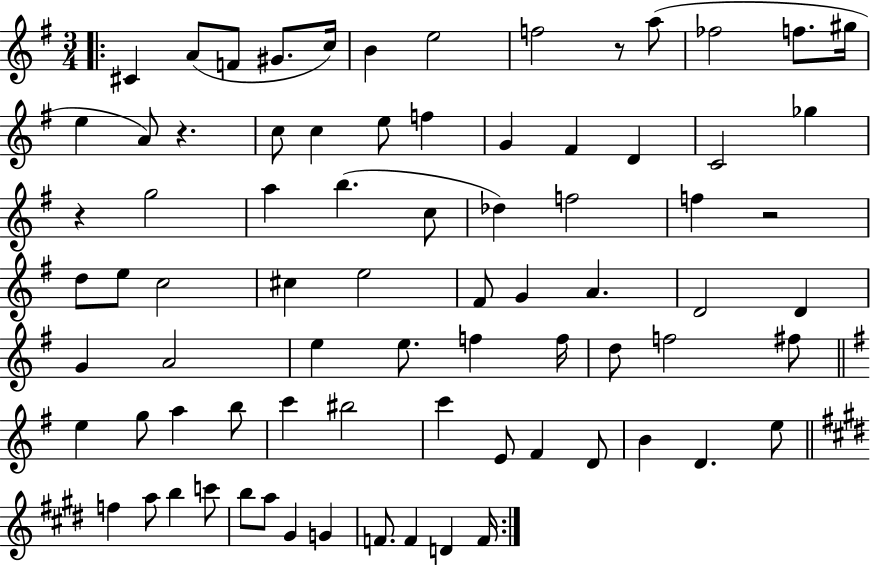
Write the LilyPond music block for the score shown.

{
  \clef treble
  \numericTimeSignature
  \time 3/4
  \key g \major
  \repeat volta 2 { \bar ".|:" cis'4 a'8( f'8 gis'8. c''16) | b'4 e''2 | f''2 r8 a''8( | fes''2 f''8. gis''16 | \break e''4 a'8) r4. | c''8 c''4 e''8 f''4 | g'4 fis'4 d'4 | c'2 ges''4 | \break r4 g''2 | a''4 b''4.( c''8 | des''4) f''2 | f''4 r2 | \break d''8 e''8 c''2 | cis''4 e''2 | fis'8 g'4 a'4. | d'2 d'4 | \break g'4 a'2 | e''4 e''8. f''4 f''16 | d''8 f''2 fis''8 | \bar "||" \break \key g \major e''4 g''8 a''4 b''8 | c'''4 bis''2 | c'''4 e'8 fis'4 d'8 | b'4 d'4. e''8 | \break \bar "||" \break \key e \major f''4 a''8 b''4 c'''8 | b''8 a''8 gis'4 g'4 | f'8. f'4 d'4 f'16 | }
}